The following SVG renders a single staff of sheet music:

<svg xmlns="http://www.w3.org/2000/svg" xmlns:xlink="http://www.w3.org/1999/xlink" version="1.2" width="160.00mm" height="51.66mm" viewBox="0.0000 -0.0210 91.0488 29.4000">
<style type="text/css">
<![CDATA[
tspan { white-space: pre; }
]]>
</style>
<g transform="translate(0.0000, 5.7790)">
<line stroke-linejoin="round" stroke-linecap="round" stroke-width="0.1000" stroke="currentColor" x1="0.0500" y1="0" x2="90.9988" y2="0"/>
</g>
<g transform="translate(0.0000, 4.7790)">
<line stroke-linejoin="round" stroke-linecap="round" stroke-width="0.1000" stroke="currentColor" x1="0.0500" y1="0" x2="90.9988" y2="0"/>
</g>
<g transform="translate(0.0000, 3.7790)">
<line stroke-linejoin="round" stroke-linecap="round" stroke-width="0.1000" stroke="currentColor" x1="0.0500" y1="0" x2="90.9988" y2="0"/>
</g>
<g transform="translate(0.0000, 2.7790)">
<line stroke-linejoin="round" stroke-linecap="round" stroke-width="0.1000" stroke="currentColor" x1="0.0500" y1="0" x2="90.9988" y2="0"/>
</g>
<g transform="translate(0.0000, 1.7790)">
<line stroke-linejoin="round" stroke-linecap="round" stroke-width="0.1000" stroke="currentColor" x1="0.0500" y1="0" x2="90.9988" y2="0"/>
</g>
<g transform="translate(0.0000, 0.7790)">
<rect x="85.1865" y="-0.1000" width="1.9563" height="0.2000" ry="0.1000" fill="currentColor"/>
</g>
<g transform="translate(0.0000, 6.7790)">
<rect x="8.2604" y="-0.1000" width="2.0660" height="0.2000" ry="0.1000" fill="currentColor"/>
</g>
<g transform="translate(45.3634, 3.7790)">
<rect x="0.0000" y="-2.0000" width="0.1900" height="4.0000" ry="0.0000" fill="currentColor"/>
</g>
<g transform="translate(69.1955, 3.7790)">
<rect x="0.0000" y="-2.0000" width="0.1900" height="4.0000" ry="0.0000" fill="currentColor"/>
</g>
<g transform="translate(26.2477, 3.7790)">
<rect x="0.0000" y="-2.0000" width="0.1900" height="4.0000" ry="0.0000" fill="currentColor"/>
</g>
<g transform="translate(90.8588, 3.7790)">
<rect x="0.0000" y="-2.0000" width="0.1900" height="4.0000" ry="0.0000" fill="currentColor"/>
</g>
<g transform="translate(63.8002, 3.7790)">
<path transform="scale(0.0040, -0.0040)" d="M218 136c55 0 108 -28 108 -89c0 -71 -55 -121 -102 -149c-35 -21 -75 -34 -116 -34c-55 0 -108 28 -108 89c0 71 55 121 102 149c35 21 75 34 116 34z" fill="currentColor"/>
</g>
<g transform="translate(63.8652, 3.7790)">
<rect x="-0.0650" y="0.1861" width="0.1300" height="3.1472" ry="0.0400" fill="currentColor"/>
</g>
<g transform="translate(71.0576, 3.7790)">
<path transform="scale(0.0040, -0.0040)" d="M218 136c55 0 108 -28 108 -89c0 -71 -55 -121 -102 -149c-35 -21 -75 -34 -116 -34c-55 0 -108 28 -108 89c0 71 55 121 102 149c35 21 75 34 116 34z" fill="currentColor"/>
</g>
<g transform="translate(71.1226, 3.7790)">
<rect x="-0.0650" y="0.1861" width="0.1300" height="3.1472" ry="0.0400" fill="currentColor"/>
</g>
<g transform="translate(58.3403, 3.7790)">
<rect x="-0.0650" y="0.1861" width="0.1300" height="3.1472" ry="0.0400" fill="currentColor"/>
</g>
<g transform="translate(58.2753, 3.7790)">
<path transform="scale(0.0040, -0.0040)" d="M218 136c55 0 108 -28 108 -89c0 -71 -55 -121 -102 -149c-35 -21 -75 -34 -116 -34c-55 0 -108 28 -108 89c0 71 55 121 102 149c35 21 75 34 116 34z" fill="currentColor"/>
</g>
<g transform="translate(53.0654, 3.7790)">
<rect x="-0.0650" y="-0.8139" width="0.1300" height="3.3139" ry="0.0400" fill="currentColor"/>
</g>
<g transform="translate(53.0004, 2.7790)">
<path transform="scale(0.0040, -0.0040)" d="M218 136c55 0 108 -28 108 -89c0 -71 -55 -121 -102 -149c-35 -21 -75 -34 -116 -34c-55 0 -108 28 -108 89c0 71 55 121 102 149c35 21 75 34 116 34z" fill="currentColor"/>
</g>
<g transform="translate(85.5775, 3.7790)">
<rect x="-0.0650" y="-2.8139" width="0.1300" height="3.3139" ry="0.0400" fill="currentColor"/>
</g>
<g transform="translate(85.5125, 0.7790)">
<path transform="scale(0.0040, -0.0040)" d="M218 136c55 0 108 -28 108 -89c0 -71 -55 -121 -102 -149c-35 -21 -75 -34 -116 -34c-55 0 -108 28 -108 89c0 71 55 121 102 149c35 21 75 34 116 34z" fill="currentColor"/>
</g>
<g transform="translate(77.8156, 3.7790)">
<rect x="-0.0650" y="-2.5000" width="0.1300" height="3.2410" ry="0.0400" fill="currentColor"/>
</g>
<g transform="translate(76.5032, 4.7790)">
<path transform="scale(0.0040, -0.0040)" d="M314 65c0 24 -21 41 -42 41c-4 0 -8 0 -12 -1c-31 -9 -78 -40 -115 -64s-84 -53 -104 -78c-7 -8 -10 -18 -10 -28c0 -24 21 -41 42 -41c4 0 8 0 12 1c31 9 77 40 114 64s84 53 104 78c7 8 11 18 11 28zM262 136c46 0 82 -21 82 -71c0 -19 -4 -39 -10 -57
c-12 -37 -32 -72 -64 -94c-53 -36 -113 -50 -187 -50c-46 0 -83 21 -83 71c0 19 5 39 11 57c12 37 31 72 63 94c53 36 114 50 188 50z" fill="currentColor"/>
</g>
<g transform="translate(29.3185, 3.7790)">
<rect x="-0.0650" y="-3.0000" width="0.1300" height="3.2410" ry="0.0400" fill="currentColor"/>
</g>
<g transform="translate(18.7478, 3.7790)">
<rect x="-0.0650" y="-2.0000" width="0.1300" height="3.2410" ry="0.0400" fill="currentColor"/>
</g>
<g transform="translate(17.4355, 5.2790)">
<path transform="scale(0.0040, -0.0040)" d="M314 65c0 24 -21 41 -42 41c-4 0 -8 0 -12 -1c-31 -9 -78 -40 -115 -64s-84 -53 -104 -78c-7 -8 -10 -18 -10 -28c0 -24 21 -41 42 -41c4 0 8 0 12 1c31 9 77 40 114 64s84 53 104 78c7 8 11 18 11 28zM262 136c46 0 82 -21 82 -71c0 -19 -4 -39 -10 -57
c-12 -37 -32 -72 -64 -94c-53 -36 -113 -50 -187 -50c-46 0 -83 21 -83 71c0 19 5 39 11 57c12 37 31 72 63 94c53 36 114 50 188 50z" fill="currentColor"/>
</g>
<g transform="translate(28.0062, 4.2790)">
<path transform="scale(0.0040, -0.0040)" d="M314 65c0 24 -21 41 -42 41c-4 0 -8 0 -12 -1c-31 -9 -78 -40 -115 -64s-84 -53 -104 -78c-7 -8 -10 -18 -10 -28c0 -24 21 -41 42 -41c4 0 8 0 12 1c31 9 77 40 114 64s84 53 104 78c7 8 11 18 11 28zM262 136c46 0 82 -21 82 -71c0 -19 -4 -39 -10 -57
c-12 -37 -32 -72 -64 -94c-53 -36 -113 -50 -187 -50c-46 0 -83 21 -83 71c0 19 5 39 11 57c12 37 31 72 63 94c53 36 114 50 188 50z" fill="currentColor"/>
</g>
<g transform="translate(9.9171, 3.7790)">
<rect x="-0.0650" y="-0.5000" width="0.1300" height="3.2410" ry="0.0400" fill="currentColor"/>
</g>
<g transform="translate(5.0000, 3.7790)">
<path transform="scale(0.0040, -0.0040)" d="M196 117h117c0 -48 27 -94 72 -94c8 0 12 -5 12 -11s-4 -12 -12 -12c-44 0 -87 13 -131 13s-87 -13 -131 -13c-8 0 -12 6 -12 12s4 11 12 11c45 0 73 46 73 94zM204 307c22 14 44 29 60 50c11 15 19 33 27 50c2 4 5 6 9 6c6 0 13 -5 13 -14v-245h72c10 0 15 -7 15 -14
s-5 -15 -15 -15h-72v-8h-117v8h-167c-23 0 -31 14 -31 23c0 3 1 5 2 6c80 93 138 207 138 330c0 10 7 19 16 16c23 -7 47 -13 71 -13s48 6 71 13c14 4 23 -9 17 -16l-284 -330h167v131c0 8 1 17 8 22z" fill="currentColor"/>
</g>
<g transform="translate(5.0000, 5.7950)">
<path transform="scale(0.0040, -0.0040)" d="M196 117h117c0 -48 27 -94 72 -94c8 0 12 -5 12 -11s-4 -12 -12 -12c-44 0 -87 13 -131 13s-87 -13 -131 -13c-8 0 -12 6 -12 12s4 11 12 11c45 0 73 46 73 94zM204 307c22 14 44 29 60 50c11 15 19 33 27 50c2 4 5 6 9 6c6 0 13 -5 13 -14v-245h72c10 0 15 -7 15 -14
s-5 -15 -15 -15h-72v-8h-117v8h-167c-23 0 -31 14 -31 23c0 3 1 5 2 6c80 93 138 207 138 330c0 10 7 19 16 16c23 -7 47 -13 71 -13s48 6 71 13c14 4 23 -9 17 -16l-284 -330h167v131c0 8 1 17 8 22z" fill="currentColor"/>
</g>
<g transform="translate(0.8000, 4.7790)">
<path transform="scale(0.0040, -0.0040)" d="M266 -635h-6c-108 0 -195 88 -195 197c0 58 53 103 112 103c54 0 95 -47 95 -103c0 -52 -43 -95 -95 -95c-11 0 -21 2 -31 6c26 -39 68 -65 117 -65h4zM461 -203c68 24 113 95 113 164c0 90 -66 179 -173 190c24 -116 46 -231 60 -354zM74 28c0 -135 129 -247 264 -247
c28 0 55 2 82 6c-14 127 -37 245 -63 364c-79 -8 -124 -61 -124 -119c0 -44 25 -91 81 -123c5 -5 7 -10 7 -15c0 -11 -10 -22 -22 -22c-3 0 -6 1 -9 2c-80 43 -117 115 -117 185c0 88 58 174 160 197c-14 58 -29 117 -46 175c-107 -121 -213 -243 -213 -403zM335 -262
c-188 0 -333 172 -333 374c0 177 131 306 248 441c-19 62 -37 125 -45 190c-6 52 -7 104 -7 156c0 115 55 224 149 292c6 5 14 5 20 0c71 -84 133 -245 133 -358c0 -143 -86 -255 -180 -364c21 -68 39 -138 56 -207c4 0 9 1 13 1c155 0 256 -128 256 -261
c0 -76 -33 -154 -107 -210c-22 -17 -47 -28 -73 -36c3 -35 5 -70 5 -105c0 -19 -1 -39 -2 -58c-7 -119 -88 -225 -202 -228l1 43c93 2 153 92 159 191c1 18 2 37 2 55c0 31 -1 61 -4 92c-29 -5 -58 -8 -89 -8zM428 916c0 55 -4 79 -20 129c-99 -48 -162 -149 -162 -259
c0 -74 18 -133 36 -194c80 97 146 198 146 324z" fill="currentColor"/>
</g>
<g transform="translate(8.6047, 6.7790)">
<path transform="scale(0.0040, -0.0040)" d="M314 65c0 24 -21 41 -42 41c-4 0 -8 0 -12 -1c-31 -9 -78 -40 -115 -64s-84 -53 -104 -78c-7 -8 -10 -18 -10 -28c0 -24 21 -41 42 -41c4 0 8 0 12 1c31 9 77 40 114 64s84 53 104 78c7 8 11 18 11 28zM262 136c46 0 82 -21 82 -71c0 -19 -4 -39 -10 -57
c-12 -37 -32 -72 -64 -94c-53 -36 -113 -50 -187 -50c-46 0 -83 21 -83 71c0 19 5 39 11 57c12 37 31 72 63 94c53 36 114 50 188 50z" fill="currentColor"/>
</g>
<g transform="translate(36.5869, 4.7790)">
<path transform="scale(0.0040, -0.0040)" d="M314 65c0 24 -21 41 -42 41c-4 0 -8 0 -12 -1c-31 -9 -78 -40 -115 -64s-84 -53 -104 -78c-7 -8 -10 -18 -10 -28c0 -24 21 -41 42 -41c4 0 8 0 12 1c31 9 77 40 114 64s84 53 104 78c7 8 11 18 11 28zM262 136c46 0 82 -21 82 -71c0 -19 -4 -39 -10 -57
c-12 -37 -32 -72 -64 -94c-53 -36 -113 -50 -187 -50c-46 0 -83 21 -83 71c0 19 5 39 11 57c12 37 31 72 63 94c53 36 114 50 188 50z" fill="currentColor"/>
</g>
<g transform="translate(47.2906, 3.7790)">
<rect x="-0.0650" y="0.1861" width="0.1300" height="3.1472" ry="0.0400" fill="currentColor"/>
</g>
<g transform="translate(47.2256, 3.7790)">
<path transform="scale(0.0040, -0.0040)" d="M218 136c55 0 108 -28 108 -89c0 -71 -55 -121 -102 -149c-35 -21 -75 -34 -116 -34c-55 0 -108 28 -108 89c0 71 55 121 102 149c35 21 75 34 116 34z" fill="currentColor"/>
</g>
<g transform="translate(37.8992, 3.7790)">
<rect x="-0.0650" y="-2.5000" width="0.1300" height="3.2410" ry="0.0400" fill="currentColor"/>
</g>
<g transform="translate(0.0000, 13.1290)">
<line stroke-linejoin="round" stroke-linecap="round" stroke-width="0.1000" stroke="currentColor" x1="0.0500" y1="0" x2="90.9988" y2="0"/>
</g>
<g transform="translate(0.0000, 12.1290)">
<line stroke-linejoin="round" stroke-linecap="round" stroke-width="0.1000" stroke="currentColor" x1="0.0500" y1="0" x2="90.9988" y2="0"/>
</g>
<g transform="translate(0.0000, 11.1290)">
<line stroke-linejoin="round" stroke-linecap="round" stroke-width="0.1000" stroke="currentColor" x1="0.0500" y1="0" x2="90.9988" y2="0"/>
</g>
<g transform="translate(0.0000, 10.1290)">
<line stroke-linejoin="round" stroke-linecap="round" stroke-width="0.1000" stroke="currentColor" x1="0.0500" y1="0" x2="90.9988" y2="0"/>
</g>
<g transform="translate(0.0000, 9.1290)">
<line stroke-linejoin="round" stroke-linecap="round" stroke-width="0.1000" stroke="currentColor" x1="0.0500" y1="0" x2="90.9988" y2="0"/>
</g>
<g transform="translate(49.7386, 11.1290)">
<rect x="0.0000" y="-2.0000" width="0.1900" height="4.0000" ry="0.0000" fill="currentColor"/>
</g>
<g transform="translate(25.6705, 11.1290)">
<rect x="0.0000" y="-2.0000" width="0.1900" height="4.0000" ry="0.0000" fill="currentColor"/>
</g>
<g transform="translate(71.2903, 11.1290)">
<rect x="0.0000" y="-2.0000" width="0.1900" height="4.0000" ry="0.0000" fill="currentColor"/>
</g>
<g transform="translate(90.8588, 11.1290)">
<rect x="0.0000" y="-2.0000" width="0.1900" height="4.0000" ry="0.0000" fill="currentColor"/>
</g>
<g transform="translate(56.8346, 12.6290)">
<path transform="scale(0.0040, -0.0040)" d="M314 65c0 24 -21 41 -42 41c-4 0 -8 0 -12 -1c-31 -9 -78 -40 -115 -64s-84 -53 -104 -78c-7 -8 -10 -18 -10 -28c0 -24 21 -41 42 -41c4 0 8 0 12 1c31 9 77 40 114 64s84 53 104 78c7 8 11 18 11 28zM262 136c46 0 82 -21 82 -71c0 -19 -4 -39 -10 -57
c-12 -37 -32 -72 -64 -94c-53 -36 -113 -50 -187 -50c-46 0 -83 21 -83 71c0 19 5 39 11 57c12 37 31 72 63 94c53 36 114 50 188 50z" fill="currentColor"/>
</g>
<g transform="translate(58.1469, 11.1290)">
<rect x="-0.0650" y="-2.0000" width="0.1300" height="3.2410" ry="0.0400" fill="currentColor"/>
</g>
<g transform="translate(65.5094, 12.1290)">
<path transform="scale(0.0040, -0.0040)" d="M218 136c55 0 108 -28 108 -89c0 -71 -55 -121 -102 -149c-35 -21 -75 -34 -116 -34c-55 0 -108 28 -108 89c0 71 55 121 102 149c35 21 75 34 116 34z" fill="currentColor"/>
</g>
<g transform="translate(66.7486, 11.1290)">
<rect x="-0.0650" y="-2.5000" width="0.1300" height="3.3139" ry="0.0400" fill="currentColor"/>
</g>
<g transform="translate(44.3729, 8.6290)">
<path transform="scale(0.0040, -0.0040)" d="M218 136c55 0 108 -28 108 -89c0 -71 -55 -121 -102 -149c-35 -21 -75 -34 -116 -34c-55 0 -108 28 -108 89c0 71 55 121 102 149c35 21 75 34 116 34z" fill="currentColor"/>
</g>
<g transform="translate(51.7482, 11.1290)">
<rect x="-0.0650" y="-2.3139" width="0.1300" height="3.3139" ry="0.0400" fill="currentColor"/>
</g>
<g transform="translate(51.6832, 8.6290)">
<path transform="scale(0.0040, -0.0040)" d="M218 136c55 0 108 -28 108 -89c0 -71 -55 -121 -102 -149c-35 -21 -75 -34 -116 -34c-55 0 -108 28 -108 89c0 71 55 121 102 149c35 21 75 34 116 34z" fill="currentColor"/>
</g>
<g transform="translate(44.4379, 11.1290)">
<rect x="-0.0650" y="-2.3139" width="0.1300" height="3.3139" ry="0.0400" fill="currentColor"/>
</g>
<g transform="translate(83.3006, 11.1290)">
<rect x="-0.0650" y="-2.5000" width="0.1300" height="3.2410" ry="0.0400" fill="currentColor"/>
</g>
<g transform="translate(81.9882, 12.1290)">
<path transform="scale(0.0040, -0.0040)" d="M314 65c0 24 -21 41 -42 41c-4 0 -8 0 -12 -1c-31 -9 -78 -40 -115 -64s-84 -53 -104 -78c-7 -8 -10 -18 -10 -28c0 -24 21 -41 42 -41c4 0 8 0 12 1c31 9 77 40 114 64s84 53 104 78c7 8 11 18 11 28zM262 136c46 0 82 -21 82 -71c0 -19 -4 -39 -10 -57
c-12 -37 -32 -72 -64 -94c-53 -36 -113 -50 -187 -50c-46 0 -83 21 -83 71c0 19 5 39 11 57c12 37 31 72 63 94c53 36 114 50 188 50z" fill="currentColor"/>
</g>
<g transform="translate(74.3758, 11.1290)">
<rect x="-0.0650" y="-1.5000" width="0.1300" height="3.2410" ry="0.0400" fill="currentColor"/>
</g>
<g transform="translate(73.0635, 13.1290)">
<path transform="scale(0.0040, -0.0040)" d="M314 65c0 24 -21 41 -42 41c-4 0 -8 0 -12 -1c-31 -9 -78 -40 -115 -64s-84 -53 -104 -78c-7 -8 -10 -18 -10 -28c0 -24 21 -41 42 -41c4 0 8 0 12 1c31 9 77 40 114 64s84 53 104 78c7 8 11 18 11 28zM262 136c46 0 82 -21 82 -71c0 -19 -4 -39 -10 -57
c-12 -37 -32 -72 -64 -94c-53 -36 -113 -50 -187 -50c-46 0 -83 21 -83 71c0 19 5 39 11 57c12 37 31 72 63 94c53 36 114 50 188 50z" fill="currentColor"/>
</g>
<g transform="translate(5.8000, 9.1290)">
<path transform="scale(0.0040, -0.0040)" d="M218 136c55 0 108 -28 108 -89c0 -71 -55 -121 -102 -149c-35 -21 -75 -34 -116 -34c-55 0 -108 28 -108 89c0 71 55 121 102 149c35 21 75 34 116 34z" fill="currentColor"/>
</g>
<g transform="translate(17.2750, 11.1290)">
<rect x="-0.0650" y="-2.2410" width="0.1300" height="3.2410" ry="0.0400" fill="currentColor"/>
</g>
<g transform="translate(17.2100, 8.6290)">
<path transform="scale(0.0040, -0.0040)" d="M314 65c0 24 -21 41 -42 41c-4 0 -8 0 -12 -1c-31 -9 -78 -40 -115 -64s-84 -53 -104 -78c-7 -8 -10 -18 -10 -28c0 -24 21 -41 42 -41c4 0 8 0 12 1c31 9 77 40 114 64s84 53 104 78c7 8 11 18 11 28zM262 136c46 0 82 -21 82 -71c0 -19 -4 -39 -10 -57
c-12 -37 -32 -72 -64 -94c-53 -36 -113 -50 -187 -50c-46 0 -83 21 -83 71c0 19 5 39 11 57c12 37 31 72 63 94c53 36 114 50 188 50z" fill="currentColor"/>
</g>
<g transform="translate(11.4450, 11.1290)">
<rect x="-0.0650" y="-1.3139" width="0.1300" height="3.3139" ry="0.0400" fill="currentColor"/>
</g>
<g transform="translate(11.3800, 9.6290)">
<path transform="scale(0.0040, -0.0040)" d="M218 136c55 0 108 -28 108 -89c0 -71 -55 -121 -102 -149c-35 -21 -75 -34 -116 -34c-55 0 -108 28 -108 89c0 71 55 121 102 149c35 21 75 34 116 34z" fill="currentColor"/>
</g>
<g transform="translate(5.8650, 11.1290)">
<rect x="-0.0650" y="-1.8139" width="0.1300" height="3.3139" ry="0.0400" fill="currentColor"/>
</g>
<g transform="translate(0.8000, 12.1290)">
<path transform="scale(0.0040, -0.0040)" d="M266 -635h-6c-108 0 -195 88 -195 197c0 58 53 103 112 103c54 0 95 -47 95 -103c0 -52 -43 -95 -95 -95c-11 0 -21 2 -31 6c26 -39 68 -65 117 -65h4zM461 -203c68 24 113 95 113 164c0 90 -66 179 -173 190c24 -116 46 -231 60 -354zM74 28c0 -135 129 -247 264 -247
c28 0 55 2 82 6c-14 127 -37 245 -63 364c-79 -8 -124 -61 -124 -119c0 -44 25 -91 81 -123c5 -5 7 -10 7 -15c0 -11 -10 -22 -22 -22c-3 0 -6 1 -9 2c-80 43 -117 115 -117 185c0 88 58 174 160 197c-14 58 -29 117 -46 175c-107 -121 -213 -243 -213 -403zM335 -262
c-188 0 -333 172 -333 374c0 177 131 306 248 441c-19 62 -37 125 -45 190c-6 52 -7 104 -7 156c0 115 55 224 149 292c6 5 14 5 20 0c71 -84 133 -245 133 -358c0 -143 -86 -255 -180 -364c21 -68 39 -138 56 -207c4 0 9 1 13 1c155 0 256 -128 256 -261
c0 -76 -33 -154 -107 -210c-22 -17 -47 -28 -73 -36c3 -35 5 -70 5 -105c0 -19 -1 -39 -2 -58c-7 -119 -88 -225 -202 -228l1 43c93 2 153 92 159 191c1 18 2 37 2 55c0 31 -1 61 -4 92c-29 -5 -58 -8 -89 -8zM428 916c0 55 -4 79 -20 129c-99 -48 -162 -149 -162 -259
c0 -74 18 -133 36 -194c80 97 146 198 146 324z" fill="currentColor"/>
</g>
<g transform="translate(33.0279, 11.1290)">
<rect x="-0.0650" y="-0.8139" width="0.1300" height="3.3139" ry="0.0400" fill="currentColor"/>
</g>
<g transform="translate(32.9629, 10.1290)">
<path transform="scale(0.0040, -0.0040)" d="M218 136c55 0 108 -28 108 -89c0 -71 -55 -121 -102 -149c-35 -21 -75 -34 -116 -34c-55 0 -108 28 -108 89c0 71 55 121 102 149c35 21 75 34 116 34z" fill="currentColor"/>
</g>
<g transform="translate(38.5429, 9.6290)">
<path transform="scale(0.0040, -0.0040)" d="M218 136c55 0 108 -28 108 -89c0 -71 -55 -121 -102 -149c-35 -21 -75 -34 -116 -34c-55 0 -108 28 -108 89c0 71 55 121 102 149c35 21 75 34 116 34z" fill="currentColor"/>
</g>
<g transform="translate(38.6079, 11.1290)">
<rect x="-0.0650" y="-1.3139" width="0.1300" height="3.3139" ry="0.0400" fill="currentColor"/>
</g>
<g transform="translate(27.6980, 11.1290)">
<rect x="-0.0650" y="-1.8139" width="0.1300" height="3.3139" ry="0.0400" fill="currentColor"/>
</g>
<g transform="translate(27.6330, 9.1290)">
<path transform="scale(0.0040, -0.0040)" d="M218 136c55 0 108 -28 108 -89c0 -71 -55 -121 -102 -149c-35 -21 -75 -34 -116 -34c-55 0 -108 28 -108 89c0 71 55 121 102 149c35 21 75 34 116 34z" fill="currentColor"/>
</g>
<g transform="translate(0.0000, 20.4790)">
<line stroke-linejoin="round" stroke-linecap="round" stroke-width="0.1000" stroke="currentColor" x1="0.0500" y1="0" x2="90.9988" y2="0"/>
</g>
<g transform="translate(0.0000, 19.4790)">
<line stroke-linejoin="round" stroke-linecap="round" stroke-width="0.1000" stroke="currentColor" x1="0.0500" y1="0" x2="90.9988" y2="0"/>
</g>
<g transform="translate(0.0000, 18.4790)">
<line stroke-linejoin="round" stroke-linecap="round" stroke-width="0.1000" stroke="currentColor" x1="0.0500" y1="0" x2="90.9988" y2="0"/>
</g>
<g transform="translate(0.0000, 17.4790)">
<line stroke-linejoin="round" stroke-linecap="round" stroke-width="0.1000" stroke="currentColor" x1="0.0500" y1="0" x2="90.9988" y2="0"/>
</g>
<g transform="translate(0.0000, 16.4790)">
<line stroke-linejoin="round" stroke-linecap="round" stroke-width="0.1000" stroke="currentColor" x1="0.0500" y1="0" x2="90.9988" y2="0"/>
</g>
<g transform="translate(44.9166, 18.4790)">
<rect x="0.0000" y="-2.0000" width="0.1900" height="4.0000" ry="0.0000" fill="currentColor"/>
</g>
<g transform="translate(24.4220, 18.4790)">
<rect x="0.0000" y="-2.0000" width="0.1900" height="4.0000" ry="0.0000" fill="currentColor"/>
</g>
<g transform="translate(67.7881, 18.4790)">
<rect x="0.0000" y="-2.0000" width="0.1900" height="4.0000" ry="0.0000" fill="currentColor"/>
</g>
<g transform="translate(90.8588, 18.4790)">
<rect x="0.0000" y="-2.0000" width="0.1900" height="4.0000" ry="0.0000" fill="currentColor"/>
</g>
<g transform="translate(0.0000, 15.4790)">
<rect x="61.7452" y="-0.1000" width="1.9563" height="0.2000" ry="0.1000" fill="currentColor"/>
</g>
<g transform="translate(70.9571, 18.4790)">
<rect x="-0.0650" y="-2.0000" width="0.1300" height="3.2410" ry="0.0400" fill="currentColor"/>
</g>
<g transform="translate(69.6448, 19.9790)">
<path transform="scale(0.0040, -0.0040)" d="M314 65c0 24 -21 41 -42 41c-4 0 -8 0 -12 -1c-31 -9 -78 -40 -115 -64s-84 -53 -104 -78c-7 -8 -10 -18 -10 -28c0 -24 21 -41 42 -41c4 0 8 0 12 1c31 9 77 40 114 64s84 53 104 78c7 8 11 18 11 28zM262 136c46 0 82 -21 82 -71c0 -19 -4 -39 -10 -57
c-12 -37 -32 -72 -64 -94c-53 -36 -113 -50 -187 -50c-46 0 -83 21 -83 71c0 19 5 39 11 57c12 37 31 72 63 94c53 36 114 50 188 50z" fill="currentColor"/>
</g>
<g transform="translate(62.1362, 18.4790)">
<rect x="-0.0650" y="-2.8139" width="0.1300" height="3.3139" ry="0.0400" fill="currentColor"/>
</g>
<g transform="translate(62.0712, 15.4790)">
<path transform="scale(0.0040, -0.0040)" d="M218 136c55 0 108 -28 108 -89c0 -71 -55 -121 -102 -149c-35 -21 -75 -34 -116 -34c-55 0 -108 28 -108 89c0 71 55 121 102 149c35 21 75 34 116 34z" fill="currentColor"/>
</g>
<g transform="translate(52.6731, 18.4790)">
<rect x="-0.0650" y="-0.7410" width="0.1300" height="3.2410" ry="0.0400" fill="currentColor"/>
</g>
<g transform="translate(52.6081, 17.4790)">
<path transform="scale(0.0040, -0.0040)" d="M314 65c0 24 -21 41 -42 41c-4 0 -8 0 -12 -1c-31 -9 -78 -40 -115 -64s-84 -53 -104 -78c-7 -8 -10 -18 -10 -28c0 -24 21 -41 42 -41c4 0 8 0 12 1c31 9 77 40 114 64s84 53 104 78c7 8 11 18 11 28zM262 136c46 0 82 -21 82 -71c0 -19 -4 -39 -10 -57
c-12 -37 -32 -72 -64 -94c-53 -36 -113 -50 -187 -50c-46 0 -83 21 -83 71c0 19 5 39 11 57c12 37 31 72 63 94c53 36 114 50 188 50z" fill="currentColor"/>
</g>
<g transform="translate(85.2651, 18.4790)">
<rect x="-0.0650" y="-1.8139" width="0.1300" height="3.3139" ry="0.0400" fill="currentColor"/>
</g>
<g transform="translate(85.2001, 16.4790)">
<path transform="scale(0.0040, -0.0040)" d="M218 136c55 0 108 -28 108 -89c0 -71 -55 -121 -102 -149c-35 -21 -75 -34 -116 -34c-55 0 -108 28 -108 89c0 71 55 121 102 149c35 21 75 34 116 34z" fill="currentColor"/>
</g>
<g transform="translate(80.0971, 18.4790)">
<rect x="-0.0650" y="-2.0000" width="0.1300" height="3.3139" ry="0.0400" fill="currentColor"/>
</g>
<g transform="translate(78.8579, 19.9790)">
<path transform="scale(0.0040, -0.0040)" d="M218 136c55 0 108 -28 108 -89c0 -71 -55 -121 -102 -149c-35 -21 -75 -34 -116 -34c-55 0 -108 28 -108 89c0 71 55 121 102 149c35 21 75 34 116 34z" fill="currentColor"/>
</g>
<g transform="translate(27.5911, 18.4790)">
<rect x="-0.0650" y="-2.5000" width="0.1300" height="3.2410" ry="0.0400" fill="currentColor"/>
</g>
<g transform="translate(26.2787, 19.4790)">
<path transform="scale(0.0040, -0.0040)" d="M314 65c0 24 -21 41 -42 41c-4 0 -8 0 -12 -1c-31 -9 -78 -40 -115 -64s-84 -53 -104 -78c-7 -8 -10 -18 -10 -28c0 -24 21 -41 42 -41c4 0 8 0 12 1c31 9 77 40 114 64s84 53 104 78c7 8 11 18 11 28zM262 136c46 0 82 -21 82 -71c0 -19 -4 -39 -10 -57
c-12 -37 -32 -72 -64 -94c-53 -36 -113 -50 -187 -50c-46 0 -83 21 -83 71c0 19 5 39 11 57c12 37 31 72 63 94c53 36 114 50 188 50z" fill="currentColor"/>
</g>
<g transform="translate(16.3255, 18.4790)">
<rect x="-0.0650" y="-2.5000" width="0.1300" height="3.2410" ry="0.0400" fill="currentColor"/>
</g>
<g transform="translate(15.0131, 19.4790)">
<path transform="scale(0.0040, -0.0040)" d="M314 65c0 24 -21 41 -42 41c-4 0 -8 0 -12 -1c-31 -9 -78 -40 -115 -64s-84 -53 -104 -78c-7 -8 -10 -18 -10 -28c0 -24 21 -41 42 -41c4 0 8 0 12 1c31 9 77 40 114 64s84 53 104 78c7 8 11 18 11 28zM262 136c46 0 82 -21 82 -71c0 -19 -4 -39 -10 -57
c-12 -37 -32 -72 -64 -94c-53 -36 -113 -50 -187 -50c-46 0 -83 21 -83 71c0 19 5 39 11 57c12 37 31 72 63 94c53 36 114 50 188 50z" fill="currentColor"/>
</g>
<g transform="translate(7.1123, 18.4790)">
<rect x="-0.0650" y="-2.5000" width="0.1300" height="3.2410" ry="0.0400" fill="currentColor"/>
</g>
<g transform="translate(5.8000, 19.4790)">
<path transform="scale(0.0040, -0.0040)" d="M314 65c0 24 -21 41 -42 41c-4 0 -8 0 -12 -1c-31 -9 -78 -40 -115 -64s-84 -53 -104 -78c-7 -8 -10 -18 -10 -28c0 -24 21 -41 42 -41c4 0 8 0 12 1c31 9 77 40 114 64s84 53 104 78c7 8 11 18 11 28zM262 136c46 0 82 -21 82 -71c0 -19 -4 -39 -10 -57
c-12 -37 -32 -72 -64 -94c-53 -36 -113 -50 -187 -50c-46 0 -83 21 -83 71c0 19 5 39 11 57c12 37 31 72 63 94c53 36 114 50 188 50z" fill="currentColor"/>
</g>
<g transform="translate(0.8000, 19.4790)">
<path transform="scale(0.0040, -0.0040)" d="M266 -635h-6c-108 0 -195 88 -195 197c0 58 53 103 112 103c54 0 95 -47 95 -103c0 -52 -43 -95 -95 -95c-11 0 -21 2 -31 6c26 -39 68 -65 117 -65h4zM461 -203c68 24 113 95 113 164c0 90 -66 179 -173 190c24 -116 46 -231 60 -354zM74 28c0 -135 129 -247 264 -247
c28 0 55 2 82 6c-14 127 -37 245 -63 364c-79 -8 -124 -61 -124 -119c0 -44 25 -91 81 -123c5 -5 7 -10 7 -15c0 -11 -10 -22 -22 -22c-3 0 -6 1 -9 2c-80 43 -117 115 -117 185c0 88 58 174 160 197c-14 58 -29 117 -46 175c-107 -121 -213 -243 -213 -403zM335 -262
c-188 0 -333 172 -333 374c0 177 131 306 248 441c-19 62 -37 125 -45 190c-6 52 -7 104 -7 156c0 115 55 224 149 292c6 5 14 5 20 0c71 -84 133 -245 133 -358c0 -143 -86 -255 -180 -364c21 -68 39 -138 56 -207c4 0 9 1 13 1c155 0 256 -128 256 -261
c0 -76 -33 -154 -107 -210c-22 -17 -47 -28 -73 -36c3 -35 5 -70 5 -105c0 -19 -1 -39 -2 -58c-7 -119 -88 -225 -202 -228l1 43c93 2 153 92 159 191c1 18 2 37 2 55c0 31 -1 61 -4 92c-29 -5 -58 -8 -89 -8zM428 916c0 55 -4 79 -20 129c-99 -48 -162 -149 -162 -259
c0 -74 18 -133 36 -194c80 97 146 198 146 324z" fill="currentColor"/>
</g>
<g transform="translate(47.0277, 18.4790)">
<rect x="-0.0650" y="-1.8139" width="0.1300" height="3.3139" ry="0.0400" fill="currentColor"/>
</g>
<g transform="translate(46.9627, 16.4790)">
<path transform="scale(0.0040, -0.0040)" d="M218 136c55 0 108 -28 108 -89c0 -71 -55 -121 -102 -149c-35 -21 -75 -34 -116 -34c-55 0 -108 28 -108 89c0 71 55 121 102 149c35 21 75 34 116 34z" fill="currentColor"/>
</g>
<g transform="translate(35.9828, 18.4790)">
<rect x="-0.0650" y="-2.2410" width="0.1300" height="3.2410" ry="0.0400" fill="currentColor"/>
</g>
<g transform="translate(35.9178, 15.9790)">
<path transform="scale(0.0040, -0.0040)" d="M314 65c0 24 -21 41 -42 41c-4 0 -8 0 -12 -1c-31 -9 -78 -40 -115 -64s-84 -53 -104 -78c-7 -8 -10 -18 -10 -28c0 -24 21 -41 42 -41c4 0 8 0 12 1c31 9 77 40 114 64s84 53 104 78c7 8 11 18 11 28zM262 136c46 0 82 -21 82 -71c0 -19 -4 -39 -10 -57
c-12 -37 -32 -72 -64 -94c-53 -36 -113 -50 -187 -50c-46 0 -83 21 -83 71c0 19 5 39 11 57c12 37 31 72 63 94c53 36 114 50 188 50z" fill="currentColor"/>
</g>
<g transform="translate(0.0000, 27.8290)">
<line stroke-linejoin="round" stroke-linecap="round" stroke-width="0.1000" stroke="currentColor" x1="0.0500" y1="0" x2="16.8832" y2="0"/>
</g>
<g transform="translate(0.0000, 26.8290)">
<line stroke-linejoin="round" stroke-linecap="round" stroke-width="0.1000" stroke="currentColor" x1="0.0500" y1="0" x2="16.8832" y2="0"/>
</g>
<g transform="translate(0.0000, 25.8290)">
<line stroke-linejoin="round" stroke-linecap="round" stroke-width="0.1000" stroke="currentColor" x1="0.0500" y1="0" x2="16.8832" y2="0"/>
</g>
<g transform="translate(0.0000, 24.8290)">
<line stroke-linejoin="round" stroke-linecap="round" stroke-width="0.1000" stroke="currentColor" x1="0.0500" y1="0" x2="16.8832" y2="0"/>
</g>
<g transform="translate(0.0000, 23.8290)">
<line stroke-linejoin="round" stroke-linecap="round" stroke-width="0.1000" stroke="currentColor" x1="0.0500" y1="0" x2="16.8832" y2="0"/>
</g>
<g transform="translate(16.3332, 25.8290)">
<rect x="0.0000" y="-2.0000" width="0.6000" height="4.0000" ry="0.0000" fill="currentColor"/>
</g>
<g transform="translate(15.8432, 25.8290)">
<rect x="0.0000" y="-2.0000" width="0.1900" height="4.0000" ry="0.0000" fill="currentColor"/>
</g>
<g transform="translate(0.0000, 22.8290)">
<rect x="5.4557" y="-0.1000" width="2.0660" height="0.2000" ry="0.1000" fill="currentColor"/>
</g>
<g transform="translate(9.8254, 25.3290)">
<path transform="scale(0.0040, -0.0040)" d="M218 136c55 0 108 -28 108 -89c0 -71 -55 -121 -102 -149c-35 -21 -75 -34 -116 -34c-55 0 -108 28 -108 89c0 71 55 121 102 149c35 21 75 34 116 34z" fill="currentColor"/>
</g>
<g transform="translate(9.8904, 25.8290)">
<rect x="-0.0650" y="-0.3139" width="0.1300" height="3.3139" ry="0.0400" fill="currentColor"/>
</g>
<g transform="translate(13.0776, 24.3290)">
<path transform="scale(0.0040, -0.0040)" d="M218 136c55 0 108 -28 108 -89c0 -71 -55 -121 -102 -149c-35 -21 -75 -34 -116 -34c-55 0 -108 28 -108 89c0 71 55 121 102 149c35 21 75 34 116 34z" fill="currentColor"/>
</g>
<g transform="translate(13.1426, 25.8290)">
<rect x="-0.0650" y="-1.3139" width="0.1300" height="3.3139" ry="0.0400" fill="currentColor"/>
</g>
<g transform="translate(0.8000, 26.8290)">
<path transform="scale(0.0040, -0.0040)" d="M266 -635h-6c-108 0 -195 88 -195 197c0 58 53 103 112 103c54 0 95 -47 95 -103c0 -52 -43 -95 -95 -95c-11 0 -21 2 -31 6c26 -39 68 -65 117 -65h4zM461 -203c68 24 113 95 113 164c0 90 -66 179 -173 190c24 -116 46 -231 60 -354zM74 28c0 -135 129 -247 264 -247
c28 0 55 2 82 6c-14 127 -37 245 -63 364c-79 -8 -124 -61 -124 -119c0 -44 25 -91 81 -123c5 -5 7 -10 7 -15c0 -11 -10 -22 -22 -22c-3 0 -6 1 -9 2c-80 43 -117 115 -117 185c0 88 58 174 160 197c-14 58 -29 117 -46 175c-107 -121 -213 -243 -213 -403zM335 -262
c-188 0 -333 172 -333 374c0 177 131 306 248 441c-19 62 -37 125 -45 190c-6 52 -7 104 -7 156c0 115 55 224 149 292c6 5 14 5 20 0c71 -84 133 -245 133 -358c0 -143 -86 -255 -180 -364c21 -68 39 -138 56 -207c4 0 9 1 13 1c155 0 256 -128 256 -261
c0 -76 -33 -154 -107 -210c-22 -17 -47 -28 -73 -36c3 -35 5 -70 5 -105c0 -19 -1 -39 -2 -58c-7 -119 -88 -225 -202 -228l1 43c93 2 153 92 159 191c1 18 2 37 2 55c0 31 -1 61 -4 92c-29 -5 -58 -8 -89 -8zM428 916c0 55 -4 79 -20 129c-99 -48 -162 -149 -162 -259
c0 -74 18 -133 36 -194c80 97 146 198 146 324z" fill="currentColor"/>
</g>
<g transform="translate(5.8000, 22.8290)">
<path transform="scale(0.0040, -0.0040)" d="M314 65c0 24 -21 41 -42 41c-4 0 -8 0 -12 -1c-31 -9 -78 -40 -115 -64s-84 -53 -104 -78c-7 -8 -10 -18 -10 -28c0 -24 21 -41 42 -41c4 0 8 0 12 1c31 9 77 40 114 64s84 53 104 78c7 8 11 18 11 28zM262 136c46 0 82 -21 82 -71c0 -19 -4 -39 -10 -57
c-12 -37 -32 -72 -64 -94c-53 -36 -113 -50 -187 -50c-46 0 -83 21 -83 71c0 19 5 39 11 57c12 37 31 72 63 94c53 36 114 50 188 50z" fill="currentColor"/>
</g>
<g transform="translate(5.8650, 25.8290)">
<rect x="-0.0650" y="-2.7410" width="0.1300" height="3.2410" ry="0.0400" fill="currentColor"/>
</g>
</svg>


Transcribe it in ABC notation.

X:1
T:
M:4/4
L:1/8
K:C
C4 F4 | A4 G4 | B2 d2 B2 B2 | B2 G4 a2 |
f2 e2 g4 | f2 d2 e2 g2 | g2 F4 G2 | E4 G4 |
G4 G4 | G4 g4 | f2 d4 a2 | F4 F2 f2 |
a4 c2 e2 |]